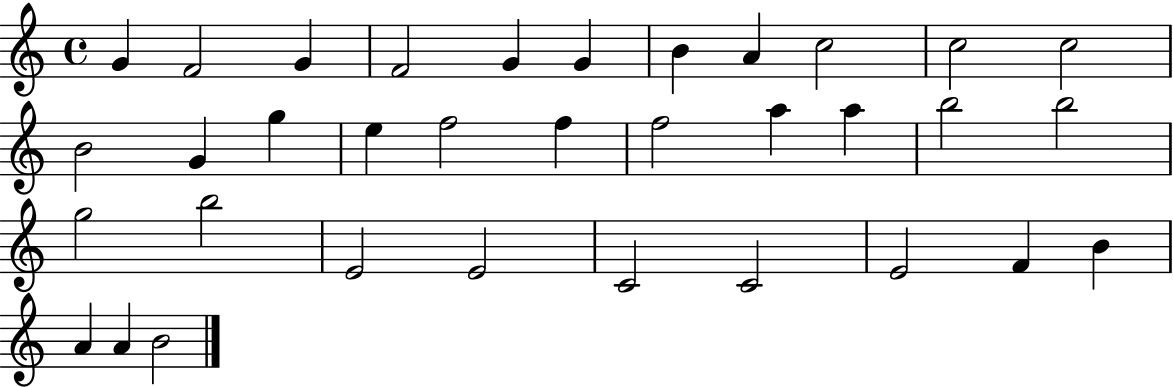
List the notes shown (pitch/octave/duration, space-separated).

G4/q F4/h G4/q F4/h G4/q G4/q B4/q A4/q C5/h C5/h C5/h B4/h G4/q G5/q E5/q F5/h F5/q F5/h A5/q A5/q B5/h B5/h G5/h B5/h E4/h E4/h C4/h C4/h E4/h F4/q B4/q A4/q A4/q B4/h